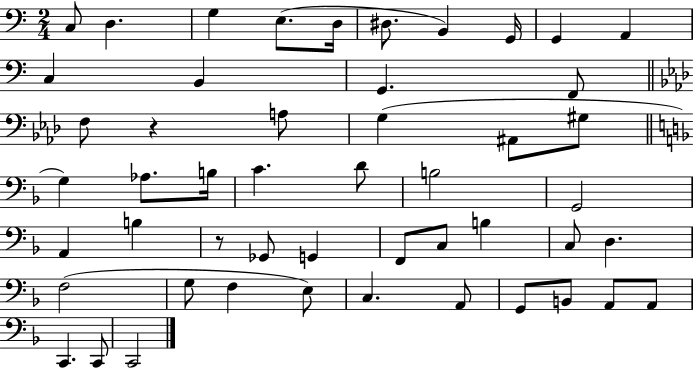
X:1
T:
M:2/4
L:1/8
K:C clef=bass
C, D,3 | G,2 (E,3/2 D,/2 | ^D,3/2 B,,2) G,,/2 | G,,2 A,,2 |
C,2 B,,2 | G,,3 F,, ||
K:Fm clef=bass
F, z2 =A, | (G,2 ^A,, ^G, ||
K:Dm clef=bass
G,2) _A,3/2 =B,/2 | C3 D | =B,4 | G,,4 |
A,,2 =B,2 | z _G,, =G,,2 | F,, C, =B,2 | C, D,3 |
(F,4 | G, F,2 E,) | C,3 A,, | G,, =B,, A,, A,, |
C,,3 C,, | C,,4 |]